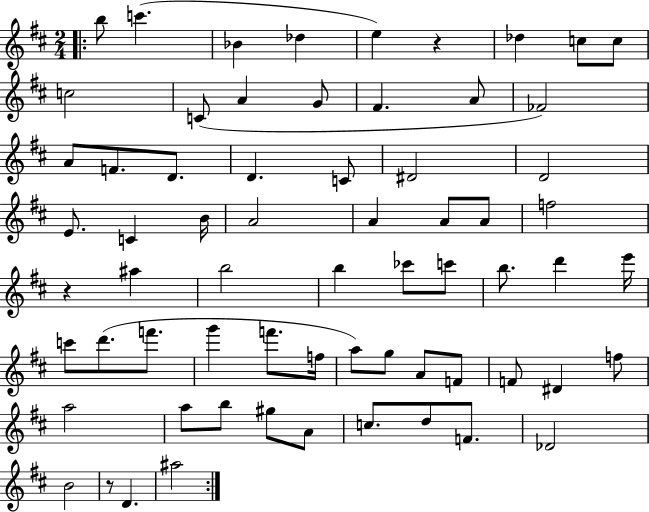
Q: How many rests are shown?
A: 3